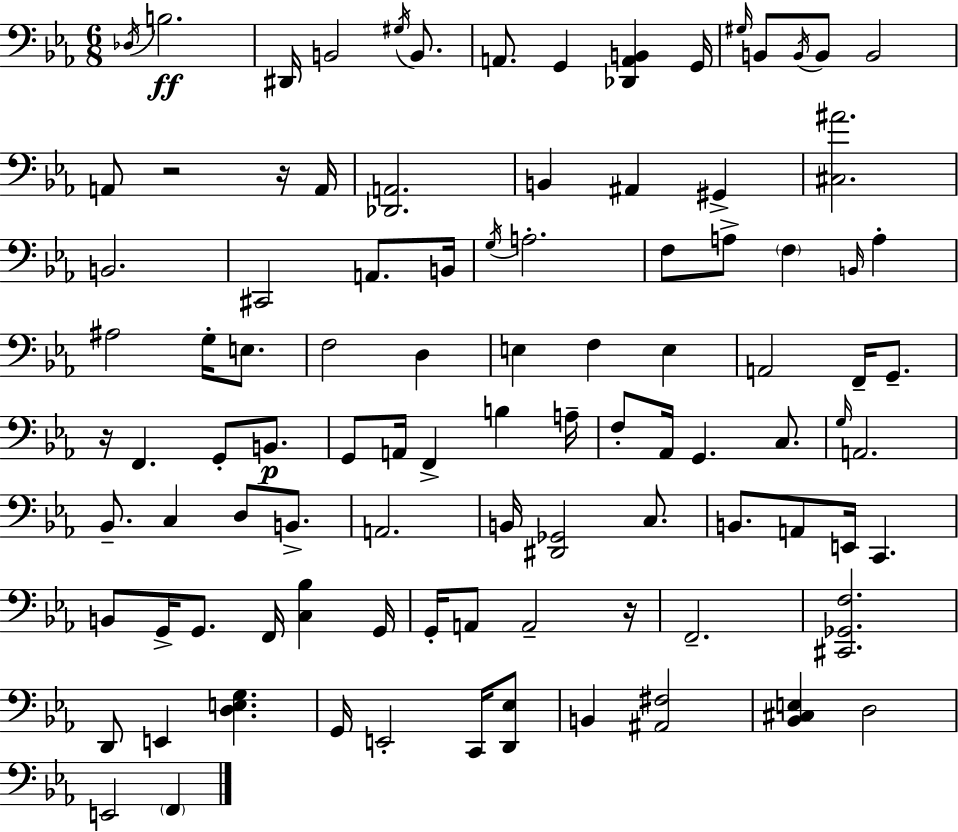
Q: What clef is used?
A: bass